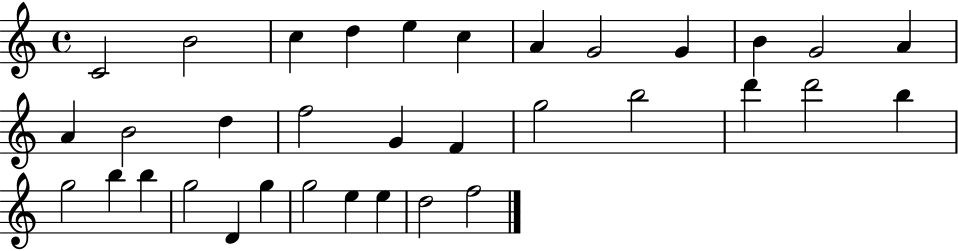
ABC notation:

X:1
T:
M:C
L:1/8
K:C
C4 B4 | c2 d2 e2 c2 | A2 G4 G2 | B2 G4 A2 |
A2 B4 d2 | f4 G2 F2 | g4 b4 | d'2 d'4 b2 |
g4 b2 b2 | g4 D2 g2 | g4 e2 e2 | d4 f4 |]